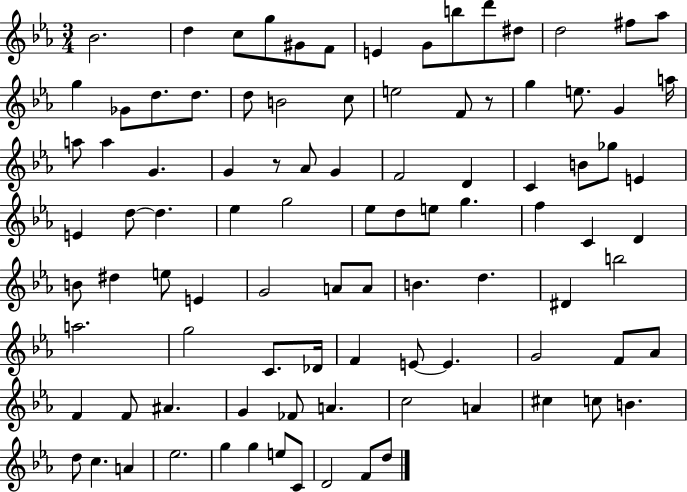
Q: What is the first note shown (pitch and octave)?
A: Bb4